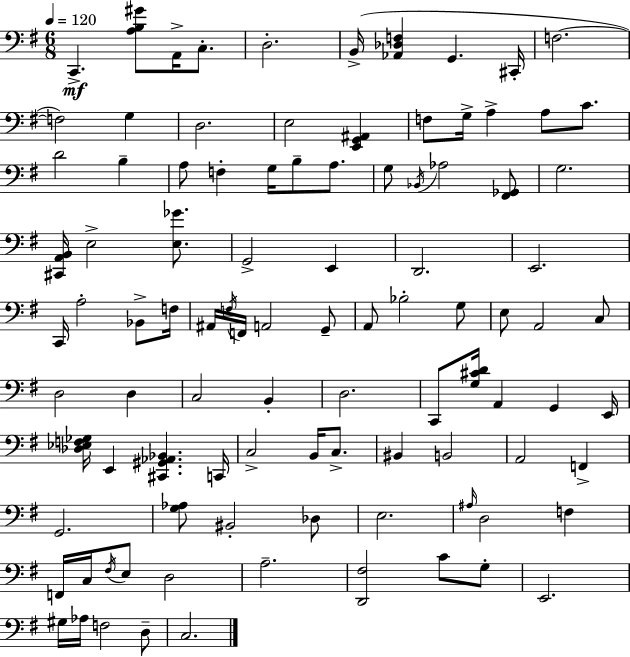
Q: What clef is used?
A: bass